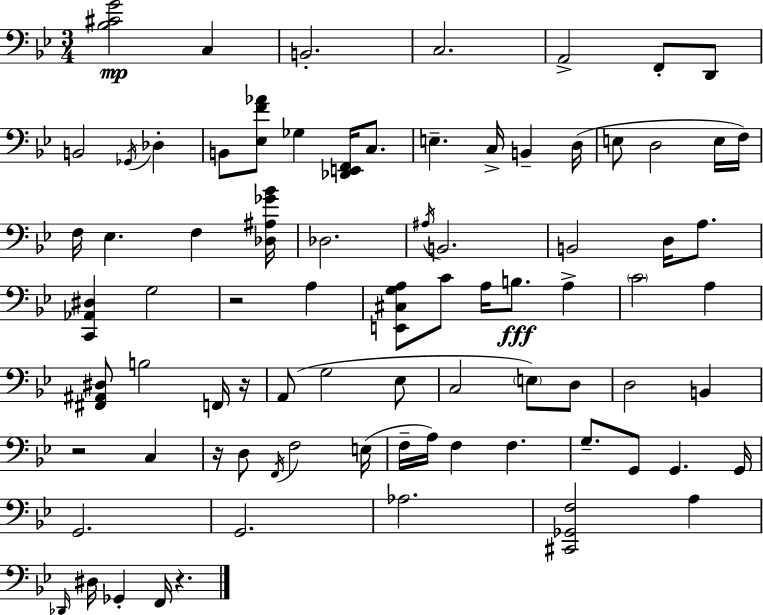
[Bb3,C#4,G4]/h C3/q B2/h. C3/h. A2/h F2/e D2/e B2/h {Gb2/s} Db3/q B2/e [Eb3,F4,Ab4]/e Gb3/q [Db2,E2,F2]/s C3/e. E3/q. C3/s B2/q D3/s E3/e D3/h E3/s F3/s F3/s Eb3/q. F3/q [Db3,A#3,Gb4,Bb4]/s Db3/h. {A#3/s} B2/h. B2/h D3/s A3/e. [C2,Ab2,D#3]/q G3/h R/h A3/q [E2,C#3,G3,A3]/e C4/e A3/s B3/e. A3/q C4/h A3/q [F#2,A#2,D#3]/e B3/h F2/s R/s A2/e G3/h Eb3/e C3/h E3/e D3/e D3/h B2/q R/h C3/q R/s D3/e {F2/s} F3/h E3/s F3/s A3/s F3/q F3/q. G3/e. G2/e G2/q. G2/s G2/h. G2/h. Ab3/h. [C#2,Gb2,F3]/h A3/q {Db2/s} D#3/s Gb2/q F2/s R/q.